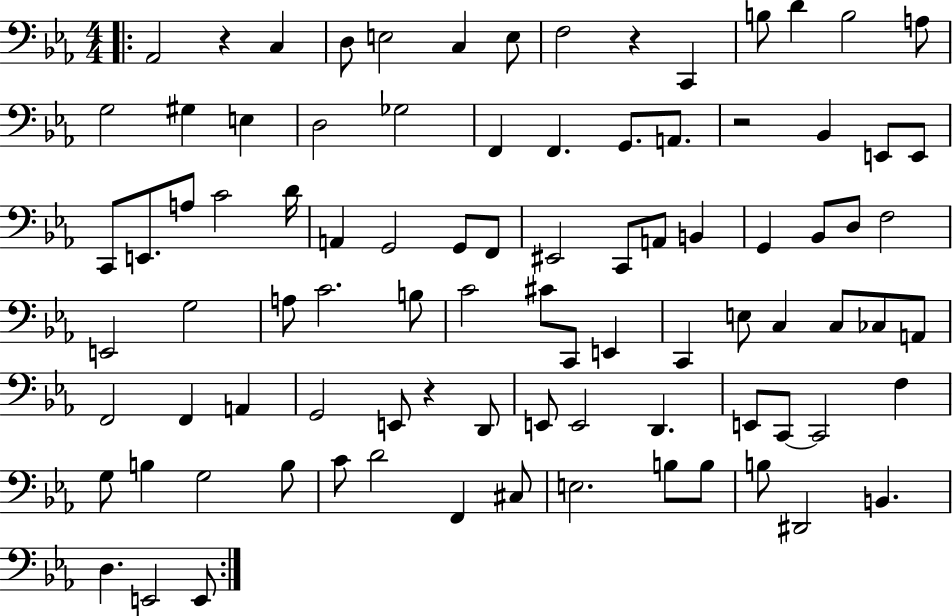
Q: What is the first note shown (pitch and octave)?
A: Ab2